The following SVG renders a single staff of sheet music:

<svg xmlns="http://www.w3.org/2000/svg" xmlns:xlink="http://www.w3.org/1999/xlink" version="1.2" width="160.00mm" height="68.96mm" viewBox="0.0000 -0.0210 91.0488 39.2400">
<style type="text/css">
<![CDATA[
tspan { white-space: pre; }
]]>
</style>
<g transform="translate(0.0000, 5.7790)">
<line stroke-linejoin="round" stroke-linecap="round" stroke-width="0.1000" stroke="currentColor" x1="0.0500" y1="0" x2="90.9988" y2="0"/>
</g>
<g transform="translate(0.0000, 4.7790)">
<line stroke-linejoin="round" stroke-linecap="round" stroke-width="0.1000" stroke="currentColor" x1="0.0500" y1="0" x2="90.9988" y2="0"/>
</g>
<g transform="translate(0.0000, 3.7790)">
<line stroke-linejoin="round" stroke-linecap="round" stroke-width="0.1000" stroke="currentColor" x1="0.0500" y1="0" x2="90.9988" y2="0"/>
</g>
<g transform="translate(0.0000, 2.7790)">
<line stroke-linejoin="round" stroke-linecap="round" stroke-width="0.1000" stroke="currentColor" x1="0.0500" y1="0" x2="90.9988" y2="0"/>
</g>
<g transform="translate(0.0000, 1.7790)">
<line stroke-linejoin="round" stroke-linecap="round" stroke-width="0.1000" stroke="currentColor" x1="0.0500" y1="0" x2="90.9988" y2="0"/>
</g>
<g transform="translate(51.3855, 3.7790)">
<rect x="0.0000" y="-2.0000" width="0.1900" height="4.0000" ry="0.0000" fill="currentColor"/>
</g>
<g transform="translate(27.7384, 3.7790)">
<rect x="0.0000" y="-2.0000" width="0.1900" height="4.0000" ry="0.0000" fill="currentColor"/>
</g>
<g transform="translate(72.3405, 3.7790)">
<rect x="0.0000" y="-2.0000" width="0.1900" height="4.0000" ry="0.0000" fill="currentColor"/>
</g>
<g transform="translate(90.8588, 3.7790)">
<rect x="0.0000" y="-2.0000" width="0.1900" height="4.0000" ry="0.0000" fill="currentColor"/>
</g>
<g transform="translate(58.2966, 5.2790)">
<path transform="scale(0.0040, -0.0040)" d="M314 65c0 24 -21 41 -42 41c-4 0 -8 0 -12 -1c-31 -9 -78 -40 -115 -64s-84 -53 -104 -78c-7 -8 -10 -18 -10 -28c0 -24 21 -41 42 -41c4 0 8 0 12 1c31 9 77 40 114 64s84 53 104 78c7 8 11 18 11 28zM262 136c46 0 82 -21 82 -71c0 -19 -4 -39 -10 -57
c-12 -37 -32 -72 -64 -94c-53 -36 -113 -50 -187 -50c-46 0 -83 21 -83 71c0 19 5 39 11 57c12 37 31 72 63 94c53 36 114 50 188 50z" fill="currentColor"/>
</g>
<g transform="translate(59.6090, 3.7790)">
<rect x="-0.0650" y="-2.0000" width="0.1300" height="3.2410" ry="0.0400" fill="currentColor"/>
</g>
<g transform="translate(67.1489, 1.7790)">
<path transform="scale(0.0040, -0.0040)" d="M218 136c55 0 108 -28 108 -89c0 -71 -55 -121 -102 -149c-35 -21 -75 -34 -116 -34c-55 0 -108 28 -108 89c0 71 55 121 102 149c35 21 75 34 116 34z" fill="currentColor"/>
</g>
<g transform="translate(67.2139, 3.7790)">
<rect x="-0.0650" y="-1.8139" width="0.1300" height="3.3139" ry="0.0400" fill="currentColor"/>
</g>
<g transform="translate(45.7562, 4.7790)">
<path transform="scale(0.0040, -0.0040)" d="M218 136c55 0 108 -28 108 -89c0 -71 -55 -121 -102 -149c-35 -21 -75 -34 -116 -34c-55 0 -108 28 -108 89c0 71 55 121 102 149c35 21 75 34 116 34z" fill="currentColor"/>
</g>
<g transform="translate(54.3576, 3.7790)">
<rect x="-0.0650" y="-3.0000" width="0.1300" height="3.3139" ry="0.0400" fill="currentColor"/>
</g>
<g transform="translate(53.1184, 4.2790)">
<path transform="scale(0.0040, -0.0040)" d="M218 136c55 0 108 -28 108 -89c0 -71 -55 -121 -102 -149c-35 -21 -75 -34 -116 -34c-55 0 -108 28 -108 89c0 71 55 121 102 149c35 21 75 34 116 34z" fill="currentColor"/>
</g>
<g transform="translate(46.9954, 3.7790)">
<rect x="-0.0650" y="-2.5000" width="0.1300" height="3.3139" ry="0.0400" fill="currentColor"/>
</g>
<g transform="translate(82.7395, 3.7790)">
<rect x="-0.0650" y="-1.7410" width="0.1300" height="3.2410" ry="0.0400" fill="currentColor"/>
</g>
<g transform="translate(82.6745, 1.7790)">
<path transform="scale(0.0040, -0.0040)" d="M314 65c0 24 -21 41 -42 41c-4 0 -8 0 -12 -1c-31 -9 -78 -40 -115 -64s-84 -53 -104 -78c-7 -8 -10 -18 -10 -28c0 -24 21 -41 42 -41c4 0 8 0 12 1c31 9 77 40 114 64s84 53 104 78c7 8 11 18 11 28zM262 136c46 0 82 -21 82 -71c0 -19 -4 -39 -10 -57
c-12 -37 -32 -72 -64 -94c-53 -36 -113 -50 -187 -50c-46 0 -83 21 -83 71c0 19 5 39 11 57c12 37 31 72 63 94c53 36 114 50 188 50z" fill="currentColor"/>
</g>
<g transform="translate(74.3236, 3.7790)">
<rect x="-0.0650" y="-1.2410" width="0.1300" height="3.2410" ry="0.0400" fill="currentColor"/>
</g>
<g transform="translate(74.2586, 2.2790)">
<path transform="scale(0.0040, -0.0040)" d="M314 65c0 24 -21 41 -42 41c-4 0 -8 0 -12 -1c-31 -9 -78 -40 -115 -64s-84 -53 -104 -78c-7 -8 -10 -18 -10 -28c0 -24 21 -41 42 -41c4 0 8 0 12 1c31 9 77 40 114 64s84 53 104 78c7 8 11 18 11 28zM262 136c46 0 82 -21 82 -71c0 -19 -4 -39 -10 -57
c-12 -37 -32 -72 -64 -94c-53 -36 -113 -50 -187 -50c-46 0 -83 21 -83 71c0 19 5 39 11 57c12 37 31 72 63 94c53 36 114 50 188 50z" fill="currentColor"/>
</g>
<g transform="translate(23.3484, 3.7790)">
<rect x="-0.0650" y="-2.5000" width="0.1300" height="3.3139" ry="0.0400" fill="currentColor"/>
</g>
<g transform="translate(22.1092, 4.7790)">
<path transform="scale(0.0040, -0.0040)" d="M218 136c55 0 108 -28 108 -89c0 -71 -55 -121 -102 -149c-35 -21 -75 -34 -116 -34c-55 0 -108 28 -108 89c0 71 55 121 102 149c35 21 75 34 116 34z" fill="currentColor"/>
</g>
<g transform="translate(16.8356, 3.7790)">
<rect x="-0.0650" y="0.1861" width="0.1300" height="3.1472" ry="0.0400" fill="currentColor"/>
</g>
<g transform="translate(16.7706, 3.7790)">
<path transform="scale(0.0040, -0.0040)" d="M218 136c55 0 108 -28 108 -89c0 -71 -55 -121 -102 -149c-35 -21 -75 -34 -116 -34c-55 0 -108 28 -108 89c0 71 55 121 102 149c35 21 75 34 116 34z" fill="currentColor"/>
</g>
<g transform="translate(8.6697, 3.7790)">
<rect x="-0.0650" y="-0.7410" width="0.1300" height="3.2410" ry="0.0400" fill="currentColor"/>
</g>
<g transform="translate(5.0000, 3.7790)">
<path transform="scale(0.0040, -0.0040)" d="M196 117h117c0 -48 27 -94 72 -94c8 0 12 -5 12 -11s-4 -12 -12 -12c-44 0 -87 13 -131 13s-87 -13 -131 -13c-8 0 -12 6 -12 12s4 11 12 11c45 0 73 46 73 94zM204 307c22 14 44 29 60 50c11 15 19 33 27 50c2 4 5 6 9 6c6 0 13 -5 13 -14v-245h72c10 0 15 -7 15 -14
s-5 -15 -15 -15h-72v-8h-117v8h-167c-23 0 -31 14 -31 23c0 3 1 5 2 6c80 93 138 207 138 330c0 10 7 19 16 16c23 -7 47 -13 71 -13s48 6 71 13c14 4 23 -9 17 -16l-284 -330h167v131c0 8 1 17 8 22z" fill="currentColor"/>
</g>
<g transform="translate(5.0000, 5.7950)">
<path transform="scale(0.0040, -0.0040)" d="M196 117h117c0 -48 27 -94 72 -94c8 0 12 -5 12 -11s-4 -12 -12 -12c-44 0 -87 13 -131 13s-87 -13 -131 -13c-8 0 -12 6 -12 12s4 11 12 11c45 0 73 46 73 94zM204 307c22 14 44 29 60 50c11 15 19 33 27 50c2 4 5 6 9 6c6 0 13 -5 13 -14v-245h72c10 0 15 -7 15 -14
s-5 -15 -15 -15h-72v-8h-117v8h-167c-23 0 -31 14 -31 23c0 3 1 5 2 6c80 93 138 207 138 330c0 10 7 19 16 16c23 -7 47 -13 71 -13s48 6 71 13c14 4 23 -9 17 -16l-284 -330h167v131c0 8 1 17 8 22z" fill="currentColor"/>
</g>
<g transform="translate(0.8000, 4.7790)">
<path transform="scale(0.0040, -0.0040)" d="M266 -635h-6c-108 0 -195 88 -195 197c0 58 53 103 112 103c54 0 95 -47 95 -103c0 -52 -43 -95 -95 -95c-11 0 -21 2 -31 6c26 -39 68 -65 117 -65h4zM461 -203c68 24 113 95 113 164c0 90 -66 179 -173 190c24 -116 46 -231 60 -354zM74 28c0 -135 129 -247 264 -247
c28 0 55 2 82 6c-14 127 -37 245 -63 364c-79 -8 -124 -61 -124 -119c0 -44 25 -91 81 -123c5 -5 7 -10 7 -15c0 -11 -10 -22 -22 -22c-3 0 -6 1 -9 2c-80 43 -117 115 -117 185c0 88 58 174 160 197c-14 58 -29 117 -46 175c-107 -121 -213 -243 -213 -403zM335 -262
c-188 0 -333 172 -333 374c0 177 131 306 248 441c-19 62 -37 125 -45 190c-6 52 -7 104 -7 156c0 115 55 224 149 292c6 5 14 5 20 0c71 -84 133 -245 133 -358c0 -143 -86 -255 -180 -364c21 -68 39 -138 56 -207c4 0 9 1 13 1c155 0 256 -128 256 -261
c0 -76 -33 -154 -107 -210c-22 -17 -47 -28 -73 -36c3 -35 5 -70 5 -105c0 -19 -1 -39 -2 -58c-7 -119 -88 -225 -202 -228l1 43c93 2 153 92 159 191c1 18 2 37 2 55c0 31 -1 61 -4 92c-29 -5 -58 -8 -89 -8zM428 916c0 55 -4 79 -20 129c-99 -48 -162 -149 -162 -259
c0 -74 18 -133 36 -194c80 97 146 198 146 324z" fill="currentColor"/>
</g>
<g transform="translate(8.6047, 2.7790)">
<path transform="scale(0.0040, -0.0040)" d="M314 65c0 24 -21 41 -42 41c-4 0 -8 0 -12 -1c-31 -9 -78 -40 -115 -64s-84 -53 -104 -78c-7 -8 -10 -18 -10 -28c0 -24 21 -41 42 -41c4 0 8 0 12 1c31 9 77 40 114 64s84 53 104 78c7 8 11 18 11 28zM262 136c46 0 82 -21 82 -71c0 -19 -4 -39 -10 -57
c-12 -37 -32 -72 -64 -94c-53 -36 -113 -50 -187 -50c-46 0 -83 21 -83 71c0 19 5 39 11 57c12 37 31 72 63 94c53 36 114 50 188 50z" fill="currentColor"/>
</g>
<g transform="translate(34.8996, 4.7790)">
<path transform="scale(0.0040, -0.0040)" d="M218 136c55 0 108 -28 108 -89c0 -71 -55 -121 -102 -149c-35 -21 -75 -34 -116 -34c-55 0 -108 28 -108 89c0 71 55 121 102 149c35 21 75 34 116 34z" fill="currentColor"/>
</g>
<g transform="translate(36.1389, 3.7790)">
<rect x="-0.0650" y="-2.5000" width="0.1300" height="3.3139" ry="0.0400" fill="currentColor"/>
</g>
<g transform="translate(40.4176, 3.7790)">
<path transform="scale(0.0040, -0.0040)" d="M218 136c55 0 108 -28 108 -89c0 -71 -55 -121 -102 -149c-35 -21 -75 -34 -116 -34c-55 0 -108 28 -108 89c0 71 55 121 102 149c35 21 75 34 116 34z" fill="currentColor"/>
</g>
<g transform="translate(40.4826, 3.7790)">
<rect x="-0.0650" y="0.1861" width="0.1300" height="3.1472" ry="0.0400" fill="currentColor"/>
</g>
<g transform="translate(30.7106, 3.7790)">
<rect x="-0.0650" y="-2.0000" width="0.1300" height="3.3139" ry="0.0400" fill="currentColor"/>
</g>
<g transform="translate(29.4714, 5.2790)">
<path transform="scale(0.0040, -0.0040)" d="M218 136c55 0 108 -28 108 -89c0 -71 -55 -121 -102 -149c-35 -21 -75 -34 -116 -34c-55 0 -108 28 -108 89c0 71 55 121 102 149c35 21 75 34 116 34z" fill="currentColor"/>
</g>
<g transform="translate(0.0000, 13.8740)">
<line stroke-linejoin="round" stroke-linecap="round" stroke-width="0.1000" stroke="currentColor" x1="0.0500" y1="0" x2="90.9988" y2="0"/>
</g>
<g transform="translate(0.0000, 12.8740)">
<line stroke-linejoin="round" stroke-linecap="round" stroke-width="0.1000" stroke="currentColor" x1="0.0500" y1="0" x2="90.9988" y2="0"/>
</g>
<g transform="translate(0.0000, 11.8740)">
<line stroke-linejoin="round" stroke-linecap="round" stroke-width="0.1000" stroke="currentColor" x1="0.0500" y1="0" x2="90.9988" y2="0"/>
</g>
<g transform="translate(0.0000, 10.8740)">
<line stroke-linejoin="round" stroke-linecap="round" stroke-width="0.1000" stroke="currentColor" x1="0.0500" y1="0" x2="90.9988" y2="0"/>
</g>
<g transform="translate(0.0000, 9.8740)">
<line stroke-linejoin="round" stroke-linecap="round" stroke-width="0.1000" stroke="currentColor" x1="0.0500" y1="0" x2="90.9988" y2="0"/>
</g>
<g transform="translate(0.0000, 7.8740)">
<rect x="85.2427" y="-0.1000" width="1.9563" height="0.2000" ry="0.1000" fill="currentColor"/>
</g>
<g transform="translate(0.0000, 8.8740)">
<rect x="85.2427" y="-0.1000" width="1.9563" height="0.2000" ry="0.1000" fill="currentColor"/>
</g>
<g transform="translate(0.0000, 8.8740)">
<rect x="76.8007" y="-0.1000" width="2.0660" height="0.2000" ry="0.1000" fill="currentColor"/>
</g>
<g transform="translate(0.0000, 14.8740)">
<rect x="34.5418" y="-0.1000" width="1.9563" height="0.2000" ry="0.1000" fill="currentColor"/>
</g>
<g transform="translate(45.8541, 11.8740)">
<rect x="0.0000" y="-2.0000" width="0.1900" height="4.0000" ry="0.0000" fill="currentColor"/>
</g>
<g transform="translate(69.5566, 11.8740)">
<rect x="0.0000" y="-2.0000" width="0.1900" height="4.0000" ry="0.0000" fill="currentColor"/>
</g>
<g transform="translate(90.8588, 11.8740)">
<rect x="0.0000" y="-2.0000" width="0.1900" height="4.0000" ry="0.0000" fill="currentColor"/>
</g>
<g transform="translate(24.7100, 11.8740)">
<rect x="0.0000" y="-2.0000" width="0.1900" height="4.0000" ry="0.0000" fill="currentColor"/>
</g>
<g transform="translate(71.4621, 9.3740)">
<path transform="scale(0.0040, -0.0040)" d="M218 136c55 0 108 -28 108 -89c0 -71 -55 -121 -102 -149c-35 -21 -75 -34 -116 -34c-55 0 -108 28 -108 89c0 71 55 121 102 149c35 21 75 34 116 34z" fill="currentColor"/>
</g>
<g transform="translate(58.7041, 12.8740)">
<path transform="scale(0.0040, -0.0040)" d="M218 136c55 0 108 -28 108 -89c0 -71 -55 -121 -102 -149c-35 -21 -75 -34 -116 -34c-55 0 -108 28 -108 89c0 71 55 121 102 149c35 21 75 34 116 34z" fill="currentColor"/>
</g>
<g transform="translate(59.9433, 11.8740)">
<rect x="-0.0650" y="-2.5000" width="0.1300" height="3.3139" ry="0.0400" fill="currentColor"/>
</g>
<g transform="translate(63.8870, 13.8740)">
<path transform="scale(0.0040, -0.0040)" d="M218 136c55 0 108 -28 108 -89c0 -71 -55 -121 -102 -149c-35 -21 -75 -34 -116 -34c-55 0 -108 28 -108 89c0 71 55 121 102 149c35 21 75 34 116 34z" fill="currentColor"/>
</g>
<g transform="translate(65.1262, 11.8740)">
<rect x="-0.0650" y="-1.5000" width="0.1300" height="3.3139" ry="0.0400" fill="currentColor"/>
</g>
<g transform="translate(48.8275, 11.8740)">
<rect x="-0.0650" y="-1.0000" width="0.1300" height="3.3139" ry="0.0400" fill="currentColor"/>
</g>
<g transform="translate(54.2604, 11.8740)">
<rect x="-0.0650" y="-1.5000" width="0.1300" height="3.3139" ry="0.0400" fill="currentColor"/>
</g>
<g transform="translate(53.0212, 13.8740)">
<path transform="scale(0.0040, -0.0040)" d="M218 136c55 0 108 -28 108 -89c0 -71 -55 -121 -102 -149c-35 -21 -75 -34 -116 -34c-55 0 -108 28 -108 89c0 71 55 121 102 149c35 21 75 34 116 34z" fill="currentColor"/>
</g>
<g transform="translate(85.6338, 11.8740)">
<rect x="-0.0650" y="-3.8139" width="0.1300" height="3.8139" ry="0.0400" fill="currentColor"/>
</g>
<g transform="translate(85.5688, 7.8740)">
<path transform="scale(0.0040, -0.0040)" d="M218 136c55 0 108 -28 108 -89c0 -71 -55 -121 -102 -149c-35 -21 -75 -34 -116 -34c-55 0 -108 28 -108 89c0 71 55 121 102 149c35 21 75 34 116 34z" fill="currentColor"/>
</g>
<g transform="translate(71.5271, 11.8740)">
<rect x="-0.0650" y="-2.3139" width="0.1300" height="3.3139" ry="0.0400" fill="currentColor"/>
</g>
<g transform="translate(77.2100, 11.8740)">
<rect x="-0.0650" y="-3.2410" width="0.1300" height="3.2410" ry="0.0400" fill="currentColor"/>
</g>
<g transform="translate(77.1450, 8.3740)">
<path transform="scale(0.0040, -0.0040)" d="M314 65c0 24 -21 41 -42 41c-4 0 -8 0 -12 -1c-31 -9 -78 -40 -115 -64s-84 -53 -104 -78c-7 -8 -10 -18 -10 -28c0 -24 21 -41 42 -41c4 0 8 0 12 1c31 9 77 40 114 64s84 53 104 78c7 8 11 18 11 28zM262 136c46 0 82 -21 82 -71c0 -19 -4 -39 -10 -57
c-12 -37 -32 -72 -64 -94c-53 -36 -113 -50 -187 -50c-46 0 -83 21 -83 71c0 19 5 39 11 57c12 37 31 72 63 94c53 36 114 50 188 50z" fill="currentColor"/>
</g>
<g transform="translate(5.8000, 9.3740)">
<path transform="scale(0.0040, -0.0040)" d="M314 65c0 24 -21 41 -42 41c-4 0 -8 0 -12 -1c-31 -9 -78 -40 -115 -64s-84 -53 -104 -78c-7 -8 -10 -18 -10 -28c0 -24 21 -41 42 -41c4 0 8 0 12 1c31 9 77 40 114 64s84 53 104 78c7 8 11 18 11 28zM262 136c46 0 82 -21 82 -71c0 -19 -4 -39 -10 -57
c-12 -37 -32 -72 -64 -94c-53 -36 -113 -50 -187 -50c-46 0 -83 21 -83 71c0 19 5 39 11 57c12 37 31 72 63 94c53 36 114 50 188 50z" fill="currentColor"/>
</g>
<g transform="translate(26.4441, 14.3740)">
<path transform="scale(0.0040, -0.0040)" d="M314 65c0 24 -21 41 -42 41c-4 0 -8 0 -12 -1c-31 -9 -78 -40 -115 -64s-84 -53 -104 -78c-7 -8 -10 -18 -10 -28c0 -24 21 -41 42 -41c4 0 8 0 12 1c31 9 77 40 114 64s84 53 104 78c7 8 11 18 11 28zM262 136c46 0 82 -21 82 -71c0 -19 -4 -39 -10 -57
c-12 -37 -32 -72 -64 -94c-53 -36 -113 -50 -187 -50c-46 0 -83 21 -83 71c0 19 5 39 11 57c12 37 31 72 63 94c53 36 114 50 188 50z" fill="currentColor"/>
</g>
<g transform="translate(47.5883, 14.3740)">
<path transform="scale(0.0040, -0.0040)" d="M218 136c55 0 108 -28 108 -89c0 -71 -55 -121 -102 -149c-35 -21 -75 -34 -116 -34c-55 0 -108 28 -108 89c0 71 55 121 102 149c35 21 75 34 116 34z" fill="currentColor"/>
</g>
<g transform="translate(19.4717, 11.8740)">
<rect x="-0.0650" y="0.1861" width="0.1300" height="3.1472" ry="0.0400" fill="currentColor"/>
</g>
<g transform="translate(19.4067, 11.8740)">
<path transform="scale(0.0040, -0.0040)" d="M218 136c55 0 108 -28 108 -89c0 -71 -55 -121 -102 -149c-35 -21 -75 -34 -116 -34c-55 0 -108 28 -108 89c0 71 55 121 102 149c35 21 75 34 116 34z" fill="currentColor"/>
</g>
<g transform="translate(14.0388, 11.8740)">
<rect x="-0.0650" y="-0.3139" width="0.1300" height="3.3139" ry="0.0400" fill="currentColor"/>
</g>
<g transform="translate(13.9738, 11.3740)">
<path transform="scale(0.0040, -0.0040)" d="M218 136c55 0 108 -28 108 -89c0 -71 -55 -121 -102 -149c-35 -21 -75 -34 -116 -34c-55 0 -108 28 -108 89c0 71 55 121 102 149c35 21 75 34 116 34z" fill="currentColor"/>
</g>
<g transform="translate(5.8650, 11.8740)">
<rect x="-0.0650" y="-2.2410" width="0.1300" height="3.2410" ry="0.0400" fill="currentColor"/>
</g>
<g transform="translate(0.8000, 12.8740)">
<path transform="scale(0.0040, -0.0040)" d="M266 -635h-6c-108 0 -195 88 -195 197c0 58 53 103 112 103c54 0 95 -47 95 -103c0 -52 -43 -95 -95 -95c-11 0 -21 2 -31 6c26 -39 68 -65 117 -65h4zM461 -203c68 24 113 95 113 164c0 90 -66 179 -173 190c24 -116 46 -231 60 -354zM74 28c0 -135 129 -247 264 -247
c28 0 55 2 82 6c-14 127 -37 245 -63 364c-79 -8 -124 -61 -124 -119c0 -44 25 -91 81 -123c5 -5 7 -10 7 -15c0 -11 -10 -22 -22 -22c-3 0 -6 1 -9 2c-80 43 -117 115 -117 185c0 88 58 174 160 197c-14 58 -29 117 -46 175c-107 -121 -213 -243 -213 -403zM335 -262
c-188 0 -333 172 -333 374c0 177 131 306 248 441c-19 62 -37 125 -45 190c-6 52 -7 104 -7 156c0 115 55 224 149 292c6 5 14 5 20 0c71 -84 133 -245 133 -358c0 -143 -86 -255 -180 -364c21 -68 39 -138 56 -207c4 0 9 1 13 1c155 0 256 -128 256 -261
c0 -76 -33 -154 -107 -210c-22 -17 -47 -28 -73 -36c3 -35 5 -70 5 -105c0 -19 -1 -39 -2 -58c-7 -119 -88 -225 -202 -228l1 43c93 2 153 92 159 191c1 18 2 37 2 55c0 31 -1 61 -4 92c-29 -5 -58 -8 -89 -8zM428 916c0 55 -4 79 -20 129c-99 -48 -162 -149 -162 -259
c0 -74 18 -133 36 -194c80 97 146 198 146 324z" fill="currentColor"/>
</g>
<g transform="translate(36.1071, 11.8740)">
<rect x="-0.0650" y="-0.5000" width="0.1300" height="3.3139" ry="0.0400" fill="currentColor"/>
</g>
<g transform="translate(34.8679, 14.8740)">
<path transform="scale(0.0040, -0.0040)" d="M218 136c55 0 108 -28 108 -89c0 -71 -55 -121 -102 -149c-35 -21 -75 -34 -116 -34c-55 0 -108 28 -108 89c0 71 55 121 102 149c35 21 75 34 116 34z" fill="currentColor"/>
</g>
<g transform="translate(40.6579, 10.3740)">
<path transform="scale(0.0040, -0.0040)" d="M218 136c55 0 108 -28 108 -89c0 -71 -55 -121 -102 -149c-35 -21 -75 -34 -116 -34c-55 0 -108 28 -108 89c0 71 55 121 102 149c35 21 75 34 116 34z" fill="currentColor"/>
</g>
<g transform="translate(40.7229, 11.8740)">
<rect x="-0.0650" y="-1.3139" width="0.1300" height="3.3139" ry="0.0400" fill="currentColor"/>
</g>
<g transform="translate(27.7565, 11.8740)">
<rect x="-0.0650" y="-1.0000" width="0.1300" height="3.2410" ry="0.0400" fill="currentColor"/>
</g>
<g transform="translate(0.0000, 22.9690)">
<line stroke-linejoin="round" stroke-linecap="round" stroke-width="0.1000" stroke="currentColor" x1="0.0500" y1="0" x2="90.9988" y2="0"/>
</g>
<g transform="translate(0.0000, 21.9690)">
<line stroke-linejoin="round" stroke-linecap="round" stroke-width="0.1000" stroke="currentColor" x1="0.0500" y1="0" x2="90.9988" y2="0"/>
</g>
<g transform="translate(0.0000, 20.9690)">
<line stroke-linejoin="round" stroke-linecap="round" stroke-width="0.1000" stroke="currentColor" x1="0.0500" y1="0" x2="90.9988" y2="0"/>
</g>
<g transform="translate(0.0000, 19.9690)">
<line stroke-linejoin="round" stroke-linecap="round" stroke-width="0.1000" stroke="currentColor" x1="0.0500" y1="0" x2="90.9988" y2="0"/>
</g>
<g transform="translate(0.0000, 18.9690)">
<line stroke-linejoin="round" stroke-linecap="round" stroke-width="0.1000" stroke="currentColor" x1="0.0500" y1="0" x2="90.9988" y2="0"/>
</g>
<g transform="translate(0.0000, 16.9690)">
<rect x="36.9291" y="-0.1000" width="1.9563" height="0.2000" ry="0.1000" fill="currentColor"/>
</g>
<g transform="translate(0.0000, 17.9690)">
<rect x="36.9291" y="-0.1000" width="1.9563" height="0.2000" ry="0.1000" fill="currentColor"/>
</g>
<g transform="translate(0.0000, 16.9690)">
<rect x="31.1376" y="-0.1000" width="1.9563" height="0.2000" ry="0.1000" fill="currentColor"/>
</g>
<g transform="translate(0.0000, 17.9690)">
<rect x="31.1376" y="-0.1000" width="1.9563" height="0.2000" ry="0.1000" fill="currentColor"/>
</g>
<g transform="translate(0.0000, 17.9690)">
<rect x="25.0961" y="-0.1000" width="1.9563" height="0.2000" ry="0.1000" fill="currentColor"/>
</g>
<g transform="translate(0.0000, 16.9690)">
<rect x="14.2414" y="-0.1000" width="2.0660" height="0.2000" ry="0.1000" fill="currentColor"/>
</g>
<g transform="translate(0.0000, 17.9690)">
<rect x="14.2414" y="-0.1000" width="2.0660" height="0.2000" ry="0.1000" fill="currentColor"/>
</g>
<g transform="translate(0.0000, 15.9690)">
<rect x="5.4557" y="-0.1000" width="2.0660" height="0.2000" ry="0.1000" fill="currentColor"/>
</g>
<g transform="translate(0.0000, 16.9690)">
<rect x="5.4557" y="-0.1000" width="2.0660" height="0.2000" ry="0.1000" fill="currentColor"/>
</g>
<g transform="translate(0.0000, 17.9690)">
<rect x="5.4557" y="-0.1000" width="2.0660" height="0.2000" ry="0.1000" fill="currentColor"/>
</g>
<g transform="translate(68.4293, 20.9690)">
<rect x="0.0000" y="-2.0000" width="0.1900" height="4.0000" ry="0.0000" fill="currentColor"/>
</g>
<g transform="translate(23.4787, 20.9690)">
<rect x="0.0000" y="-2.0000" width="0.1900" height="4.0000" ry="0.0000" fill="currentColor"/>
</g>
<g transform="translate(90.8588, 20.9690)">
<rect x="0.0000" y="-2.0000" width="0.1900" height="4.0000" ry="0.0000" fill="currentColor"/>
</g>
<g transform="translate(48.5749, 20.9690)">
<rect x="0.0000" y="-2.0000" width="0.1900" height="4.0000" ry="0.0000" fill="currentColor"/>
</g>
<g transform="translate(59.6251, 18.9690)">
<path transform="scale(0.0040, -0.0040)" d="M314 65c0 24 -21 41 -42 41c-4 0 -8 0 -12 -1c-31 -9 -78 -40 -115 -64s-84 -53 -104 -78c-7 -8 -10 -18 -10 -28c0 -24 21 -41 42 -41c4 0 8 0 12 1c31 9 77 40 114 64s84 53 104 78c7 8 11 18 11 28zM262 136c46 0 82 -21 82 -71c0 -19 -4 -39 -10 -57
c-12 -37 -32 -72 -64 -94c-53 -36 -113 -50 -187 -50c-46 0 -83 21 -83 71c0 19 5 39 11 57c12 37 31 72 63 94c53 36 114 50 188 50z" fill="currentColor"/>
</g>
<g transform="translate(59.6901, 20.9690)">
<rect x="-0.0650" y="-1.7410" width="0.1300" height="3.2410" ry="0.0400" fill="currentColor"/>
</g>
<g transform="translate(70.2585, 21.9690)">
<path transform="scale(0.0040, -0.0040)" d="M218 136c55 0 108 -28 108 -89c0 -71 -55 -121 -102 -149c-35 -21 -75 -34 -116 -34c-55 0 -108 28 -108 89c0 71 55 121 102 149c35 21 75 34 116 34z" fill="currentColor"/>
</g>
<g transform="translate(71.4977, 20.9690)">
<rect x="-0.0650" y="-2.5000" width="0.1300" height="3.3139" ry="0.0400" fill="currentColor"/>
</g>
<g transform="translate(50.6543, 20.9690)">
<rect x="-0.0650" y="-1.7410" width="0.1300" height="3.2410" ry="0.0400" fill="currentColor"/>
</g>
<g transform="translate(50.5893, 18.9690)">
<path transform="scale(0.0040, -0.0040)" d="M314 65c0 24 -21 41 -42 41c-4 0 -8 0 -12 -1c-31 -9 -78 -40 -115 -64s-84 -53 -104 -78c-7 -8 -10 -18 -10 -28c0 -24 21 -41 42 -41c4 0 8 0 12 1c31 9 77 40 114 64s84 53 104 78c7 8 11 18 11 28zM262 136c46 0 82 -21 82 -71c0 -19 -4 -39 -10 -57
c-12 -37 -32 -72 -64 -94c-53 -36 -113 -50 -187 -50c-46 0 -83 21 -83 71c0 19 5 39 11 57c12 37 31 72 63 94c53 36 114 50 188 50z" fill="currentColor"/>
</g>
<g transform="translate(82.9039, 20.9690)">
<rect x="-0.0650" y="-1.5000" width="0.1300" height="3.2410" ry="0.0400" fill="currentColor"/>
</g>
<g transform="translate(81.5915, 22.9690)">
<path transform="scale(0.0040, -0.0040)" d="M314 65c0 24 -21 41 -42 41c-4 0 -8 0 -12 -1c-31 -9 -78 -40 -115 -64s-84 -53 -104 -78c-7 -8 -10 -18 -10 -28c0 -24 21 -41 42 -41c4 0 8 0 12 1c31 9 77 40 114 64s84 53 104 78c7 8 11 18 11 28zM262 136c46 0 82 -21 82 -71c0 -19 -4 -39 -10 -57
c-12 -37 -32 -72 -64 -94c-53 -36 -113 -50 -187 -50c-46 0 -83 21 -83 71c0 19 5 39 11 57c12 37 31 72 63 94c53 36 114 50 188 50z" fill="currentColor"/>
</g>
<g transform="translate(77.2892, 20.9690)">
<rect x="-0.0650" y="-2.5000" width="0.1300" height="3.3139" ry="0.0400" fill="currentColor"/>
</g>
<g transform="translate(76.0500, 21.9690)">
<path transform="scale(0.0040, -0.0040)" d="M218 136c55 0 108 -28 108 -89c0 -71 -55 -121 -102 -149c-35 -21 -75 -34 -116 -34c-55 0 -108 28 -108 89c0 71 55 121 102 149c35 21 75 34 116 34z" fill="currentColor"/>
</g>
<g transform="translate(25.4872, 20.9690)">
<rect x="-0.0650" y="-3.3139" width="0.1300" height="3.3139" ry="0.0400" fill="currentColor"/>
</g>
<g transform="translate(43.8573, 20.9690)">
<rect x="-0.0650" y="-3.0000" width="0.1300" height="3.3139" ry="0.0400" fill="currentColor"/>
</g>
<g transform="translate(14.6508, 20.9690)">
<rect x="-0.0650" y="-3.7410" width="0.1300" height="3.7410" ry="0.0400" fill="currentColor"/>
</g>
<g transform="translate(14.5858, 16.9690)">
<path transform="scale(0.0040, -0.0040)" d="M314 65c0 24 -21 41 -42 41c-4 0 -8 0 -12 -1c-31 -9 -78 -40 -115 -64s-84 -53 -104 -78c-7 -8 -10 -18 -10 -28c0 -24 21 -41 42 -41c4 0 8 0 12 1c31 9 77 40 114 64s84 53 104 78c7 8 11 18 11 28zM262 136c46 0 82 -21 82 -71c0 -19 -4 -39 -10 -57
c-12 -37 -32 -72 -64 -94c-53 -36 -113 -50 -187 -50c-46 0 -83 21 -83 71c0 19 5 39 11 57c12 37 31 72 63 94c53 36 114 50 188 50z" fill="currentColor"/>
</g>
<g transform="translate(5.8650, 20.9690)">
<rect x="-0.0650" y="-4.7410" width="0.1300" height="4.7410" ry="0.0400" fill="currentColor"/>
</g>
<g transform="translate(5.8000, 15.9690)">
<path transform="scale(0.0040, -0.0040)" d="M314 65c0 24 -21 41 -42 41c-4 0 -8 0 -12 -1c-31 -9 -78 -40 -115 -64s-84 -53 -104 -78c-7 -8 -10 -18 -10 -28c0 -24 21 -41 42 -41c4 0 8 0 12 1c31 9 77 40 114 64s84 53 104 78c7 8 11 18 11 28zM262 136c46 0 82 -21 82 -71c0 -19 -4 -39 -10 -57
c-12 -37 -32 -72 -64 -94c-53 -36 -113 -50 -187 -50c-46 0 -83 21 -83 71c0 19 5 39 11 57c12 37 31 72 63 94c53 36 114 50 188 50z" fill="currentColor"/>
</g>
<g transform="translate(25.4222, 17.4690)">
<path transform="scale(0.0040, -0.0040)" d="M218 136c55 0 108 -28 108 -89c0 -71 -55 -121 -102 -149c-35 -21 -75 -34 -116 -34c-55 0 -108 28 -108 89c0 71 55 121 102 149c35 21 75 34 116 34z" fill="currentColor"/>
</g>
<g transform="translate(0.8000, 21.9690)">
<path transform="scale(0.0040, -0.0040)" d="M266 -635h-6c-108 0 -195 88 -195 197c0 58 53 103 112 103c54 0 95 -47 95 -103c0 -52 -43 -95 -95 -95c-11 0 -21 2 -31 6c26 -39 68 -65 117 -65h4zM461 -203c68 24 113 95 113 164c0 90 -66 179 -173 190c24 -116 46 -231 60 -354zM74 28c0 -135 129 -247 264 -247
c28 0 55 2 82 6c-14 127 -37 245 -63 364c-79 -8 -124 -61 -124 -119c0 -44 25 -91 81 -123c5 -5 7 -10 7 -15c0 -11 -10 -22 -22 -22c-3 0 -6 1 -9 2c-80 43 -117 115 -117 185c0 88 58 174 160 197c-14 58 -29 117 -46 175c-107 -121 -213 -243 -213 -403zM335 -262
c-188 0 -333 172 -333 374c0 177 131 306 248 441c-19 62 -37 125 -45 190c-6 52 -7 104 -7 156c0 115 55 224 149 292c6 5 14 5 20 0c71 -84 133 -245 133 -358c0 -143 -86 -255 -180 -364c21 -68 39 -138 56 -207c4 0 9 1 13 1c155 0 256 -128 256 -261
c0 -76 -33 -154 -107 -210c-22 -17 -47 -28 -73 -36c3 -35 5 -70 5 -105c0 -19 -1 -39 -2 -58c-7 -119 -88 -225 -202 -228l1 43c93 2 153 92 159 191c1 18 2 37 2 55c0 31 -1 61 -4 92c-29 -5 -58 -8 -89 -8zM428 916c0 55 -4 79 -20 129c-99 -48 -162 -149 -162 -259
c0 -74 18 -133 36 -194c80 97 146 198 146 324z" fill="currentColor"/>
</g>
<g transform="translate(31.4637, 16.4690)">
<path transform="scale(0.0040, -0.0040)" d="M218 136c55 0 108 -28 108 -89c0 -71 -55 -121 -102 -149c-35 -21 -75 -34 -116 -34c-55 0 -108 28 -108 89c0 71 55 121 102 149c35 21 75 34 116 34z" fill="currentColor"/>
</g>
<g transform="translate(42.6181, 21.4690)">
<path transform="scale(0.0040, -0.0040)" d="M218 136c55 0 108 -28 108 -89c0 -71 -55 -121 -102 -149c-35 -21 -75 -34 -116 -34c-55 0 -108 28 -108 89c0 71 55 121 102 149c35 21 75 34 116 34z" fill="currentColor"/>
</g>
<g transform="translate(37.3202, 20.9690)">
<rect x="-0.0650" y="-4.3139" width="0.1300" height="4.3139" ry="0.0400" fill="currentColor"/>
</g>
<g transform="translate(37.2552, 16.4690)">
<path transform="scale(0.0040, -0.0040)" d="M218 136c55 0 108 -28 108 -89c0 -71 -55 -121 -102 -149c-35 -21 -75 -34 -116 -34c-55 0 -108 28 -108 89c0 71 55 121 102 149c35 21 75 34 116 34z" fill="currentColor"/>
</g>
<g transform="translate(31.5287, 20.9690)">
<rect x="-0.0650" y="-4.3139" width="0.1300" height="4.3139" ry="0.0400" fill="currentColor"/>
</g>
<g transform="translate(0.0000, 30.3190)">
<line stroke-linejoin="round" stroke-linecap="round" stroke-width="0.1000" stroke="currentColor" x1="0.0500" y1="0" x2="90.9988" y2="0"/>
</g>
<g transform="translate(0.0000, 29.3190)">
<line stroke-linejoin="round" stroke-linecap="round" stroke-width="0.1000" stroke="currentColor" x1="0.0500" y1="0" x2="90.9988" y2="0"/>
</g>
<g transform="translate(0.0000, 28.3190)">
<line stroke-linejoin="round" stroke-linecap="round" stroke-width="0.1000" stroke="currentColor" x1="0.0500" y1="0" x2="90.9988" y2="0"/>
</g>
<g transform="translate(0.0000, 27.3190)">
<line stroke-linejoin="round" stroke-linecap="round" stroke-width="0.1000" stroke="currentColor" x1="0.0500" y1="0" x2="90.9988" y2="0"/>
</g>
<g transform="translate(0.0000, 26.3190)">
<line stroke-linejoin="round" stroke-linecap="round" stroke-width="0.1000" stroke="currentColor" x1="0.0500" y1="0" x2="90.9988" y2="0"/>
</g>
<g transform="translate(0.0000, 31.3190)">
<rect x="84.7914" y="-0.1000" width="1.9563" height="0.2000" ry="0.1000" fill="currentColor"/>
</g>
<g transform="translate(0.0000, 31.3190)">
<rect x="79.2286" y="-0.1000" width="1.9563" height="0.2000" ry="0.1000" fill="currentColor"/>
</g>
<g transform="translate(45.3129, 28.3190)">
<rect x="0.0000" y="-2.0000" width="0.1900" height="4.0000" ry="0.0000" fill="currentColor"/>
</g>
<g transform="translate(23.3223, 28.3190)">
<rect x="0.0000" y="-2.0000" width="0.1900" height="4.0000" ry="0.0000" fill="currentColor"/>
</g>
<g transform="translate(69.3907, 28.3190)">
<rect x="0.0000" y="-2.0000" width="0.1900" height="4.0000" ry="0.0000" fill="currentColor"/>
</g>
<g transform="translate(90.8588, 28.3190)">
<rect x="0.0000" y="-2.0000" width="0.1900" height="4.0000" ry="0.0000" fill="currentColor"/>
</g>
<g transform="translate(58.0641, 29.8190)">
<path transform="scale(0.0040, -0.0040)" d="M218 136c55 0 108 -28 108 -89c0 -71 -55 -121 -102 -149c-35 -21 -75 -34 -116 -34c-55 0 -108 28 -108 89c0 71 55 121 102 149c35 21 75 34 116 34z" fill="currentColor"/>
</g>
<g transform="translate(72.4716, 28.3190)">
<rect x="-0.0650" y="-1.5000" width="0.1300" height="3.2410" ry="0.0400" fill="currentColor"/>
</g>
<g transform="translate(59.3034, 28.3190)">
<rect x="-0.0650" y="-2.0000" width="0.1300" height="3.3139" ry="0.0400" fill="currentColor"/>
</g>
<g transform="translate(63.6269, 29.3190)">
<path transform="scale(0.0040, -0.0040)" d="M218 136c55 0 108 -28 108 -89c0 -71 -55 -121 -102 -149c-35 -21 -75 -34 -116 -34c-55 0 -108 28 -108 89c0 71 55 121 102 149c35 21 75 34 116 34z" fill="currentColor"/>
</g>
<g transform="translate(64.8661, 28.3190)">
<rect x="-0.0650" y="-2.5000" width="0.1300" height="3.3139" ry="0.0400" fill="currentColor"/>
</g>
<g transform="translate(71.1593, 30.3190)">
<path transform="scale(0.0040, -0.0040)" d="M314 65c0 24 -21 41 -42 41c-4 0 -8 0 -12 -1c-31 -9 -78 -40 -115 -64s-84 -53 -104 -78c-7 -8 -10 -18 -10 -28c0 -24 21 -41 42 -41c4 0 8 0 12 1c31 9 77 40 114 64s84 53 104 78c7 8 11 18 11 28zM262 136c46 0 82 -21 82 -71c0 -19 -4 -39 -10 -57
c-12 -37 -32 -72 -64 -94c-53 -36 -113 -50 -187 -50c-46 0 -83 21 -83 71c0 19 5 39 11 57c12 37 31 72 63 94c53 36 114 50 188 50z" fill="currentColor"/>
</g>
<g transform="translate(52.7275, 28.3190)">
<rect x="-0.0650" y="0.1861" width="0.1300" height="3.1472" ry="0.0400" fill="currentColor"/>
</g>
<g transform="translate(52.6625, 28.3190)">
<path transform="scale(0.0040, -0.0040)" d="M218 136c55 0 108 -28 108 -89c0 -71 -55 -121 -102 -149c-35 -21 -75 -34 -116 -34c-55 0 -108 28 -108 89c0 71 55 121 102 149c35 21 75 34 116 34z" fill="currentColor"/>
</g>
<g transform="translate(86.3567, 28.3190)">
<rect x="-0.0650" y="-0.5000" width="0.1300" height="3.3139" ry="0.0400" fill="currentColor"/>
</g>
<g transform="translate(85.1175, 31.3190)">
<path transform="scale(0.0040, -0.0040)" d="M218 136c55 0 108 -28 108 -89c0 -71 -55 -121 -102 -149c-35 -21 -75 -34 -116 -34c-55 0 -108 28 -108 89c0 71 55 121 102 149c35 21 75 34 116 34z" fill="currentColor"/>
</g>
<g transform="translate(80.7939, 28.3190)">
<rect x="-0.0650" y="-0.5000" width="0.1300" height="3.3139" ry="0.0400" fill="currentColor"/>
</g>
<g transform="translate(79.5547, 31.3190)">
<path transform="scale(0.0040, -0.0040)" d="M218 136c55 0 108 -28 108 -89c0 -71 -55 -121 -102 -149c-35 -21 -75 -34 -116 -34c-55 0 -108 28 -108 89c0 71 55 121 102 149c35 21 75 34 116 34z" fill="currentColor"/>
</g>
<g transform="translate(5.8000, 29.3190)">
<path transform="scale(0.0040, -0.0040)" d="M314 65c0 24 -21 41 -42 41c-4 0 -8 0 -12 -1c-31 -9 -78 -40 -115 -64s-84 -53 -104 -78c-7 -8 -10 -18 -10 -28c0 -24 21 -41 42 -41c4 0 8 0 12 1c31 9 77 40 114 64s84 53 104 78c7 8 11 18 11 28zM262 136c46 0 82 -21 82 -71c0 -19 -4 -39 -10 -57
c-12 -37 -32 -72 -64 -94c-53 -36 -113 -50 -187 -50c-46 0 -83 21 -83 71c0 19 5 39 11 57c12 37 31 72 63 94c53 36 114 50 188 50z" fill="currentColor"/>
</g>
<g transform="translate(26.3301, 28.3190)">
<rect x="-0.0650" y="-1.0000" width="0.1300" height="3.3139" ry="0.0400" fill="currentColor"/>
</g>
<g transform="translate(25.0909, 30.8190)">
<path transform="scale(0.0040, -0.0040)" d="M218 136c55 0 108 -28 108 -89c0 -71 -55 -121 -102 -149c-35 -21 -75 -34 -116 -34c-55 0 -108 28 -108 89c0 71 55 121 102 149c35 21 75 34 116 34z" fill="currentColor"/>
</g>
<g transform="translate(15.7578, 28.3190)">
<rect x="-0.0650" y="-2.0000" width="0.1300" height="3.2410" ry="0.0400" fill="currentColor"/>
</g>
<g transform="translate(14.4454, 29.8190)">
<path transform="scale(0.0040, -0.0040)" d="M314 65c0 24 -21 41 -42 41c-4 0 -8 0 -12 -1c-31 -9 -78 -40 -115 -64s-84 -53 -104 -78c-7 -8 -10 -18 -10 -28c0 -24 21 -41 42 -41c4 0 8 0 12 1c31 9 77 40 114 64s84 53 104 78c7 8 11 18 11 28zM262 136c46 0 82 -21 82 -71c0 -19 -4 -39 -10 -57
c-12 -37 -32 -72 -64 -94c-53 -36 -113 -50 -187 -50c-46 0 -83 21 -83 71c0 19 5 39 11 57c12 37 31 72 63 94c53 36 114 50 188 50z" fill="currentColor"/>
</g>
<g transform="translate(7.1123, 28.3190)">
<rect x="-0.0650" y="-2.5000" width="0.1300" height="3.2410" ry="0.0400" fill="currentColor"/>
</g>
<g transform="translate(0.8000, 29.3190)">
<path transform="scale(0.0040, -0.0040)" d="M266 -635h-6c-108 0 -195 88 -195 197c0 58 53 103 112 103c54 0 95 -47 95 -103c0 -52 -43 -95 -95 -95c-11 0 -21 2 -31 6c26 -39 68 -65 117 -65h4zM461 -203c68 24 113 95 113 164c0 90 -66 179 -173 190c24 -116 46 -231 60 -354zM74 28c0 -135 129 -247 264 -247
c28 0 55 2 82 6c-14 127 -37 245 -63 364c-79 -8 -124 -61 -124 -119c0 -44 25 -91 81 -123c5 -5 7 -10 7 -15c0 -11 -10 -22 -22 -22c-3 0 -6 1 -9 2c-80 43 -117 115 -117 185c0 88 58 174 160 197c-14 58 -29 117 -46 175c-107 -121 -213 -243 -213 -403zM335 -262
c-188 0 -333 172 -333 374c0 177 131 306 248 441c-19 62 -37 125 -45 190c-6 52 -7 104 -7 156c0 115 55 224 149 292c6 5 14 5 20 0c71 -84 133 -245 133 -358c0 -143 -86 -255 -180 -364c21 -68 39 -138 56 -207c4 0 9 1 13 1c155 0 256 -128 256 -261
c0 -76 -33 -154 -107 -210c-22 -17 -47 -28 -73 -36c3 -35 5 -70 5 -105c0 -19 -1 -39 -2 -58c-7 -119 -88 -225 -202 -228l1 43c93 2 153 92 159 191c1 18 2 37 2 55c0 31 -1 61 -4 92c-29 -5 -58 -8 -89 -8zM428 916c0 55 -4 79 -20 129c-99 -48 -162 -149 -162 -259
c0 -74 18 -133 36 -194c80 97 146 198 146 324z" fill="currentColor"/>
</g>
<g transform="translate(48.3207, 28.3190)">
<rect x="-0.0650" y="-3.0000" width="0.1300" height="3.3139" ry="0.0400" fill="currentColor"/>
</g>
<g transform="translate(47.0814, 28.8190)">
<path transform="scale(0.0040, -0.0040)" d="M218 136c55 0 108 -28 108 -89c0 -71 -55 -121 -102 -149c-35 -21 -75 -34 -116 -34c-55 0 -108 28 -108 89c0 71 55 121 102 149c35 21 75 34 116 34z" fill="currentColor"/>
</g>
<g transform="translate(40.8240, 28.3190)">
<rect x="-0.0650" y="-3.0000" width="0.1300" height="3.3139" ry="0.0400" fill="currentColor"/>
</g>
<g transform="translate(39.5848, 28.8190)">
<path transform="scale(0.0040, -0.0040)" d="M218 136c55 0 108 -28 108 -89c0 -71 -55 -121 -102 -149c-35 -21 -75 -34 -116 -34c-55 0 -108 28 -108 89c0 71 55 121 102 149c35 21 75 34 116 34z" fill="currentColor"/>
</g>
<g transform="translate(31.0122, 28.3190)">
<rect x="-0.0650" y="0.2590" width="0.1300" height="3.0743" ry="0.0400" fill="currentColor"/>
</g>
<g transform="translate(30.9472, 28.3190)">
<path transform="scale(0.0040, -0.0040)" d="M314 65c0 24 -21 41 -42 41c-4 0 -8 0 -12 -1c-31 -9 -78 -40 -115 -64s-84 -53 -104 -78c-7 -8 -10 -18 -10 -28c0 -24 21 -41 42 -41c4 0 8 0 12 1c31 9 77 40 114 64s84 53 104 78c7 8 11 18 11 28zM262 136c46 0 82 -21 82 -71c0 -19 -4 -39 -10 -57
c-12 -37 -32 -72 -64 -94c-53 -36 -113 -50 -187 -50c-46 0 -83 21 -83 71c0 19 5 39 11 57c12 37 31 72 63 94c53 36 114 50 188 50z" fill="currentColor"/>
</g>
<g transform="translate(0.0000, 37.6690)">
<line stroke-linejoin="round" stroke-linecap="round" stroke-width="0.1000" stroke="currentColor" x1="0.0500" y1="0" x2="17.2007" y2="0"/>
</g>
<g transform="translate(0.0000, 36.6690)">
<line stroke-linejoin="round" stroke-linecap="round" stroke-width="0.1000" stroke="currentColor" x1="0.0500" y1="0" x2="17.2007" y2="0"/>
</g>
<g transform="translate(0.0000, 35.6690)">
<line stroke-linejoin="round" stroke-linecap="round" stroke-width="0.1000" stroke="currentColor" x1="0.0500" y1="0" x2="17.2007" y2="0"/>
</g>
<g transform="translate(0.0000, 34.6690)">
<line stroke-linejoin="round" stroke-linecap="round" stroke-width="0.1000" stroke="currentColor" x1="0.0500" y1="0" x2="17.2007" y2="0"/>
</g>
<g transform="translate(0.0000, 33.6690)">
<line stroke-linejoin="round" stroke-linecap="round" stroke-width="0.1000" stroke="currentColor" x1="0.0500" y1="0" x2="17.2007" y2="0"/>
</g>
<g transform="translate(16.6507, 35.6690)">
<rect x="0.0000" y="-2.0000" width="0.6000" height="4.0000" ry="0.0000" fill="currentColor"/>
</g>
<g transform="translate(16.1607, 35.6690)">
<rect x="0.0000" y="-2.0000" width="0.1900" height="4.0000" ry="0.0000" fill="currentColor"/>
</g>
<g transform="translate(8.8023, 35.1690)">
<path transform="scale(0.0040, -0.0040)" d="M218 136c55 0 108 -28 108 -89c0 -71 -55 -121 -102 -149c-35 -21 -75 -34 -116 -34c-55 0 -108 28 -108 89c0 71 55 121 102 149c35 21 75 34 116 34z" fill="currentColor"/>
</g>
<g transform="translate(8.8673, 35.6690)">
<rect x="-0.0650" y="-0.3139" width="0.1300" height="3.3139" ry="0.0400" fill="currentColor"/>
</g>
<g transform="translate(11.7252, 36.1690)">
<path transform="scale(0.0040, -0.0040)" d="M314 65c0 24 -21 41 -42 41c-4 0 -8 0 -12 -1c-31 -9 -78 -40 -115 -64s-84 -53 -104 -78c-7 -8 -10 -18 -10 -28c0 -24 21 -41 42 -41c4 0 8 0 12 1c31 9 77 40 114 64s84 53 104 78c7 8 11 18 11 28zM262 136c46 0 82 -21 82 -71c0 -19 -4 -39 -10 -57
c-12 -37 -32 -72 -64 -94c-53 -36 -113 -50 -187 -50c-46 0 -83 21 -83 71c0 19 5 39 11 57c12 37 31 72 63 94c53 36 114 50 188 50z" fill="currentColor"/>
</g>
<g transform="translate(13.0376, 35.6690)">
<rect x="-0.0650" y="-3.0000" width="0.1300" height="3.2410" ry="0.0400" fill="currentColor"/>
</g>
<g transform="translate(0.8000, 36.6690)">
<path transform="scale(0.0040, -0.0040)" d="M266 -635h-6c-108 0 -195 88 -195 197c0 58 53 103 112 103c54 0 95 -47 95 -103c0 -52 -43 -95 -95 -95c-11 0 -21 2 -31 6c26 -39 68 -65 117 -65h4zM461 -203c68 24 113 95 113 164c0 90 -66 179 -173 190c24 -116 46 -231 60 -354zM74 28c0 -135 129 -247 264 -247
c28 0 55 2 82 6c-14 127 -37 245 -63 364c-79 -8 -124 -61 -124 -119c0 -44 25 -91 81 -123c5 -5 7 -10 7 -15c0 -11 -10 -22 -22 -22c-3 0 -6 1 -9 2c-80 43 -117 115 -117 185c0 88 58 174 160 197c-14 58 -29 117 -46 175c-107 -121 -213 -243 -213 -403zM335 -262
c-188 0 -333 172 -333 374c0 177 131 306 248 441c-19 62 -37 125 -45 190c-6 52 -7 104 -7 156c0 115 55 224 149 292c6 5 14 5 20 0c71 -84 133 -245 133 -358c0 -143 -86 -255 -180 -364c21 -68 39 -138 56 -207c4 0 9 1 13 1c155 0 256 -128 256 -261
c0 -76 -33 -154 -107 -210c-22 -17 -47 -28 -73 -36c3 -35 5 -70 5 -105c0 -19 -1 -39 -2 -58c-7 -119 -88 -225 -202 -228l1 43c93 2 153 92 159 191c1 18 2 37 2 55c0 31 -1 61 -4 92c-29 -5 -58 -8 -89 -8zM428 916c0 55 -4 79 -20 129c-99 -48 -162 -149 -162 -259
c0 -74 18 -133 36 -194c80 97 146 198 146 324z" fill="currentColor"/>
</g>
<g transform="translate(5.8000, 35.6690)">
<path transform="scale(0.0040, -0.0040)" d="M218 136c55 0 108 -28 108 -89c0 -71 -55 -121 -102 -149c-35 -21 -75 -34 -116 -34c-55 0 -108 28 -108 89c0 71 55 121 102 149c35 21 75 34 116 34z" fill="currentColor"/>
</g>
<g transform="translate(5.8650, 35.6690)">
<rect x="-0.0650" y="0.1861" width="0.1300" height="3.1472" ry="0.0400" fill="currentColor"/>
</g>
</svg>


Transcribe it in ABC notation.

X:1
T:
M:4/4
L:1/8
K:C
d4 B2 G2 | F2 G2 B2 G2 | A2 F4 f2 | e4 f4 |
g4 c2 B2 | D4 C2 e2 | D2 E2 G2 E2 | g2 b4 c'2 |
e'4 c'4 | b2 d'2 d'2 A2 | f4 f4 | G2 G2 E4 |
G4 F4 | D2 B4 A2 | A2 B2 F2 G2 | E4 C2 C2 |
B2 c2 A4 |]